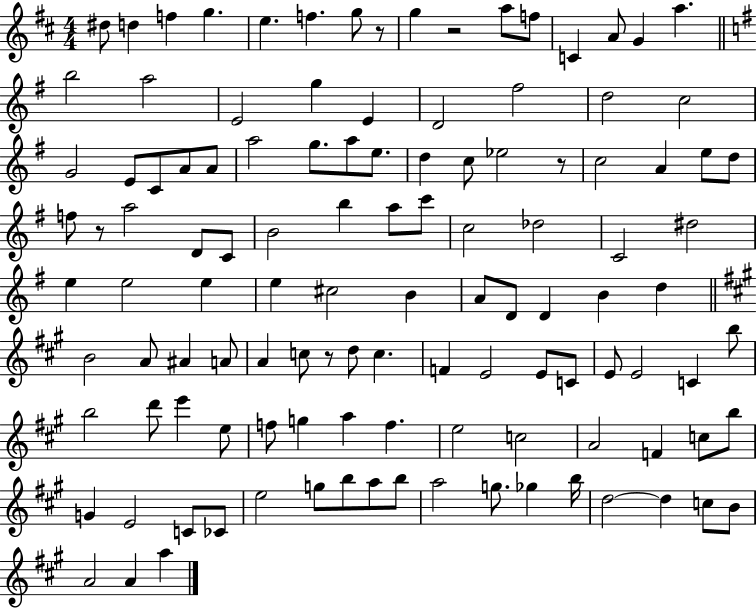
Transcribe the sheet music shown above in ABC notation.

X:1
T:
M:4/4
L:1/8
K:D
^d =d2 =f2 g3 | e3 =f3 g z | g2 z4 a =f | =C2 A G2 a3 ||
K:G
b4 a4 | E4 g2 E2 | D4 f4 | d4 c4 |
G4 E C A A | a4 g3/2 a e3/2 | d2 c _e4 z | c4 A2 e d |
=f z a4 D C | B4 b2 a c' | c4 _d4 | C4 ^d4 |
e2 e4 e2 | e2 ^c4 B2 | A D D2 B2 d2 ||
K:A
B4 A ^A2 =A | A2 =c z d =c3 | =F2 E4 E =C | E E4 =C2 b |
b4 d' e'2 e | =f =g2 a2 =f3 | e4 =c4 | A4 =F2 =c b |
=G2 E4 =C _C | e4 =g b a b | a4 =g3/2 _g2 b/2 | d4- d2 =c B |
A4 A2 a2 |]